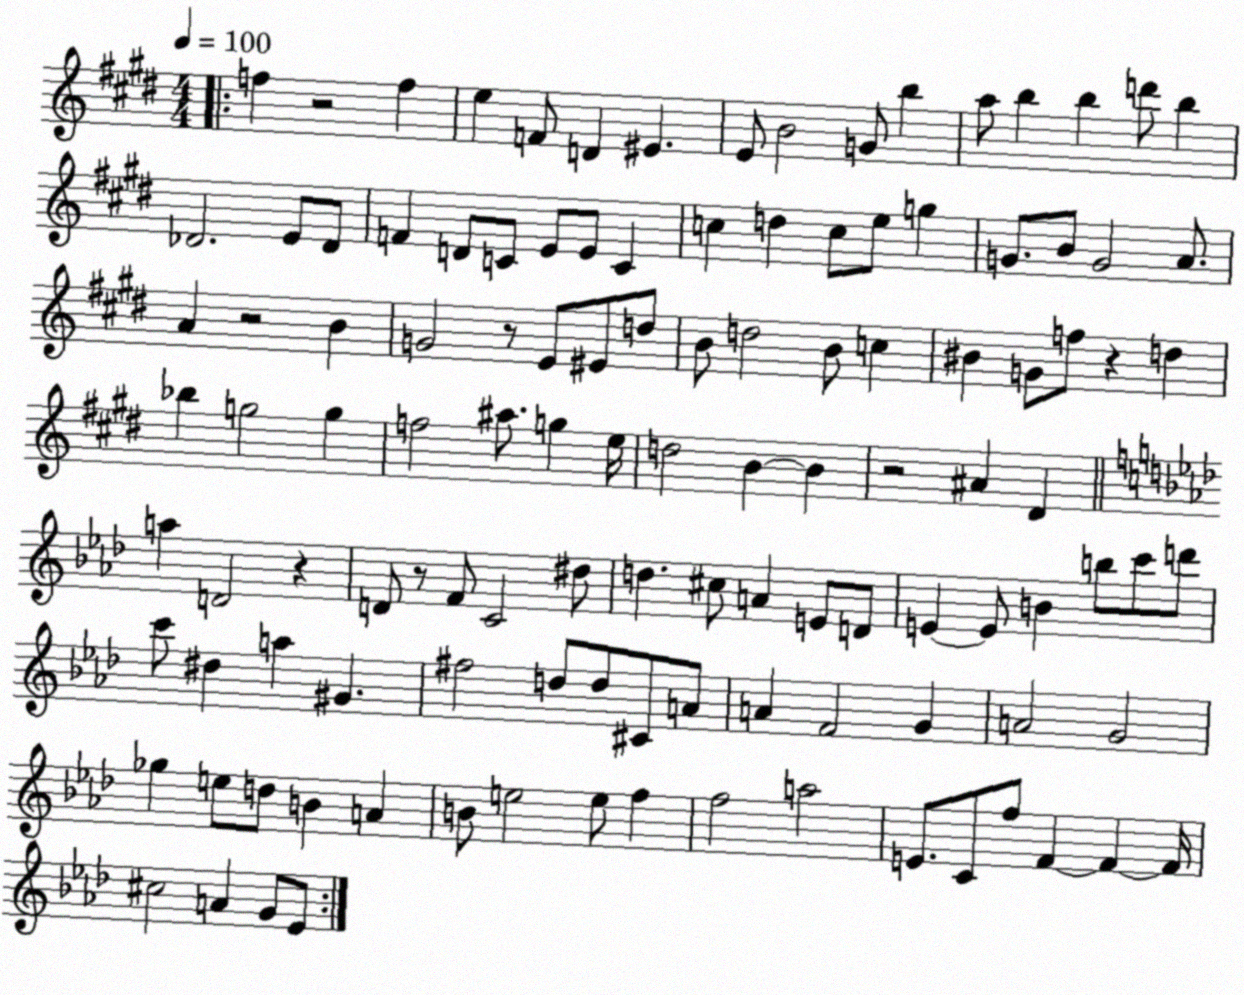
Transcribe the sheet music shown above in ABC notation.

X:1
T:
M:4/4
L:1/8
Q:1/4=100
K:E
|: =f2 z4 =f2 | e2 =F =D2 ^E3 | E B4 =G b2 | a b2 b2 =d' b2 |
_D6 E _D | =F2 =D =C E E =C2 | =c2 =d2 =c e =g2 | =G3/2 B =G4 A3/2 |
A2 z4 B2 | =G4 z E ^E =d | B =d4 B =c2 | ^B2 =G =f z2 =d2 |
_b2 =g4 =g2 | =f4 ^a3/2 =g2 e/2 | =d4 B2- B2 | z4 ^A2 D2 ||
K:Ab
=a2 =D4 z2 | =D z F C4 ^d | =d3 ^c =A2 =E =D | =E2- =E =B2 =b c' =d' |
c' ^d2 =a2 ^G3 | ^f4 =d =d ^C =A | =A2 F4 G2 | =A4 G4 |
_g2 =e =d =B2 =A2 | =B =e4 =e f2 | f4 =a4 | =E3/2 C f F2- F2- F/2 |
^c4 =A2 G E :|